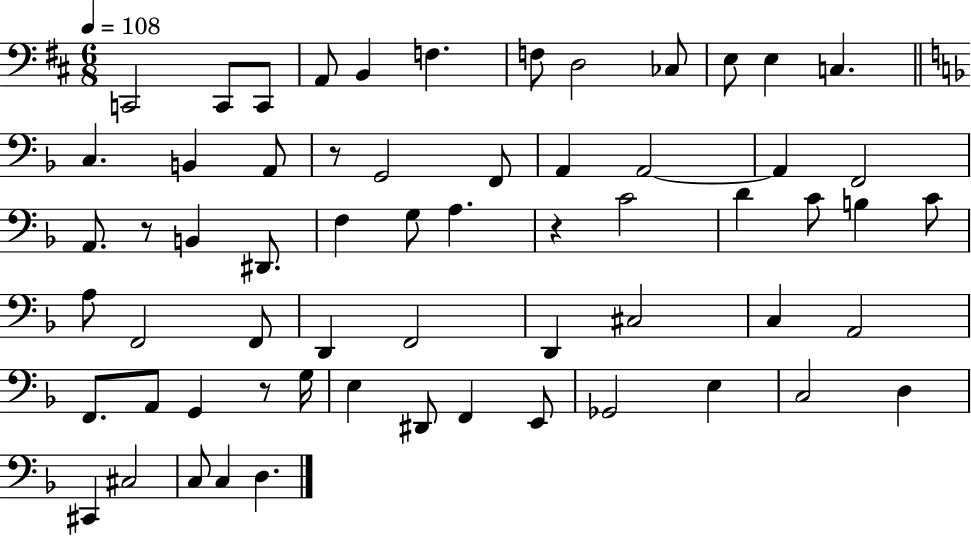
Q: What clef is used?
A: bass